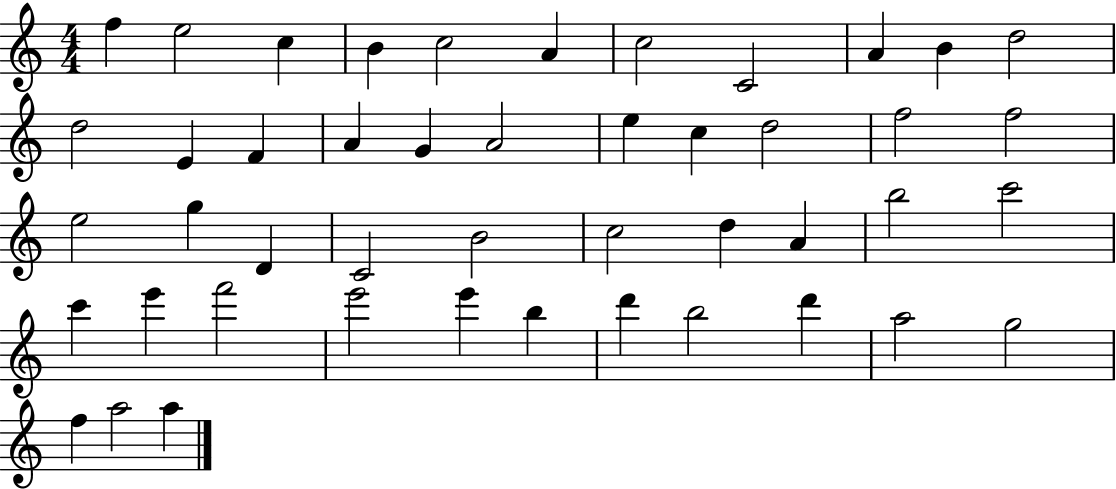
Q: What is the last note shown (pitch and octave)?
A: A5